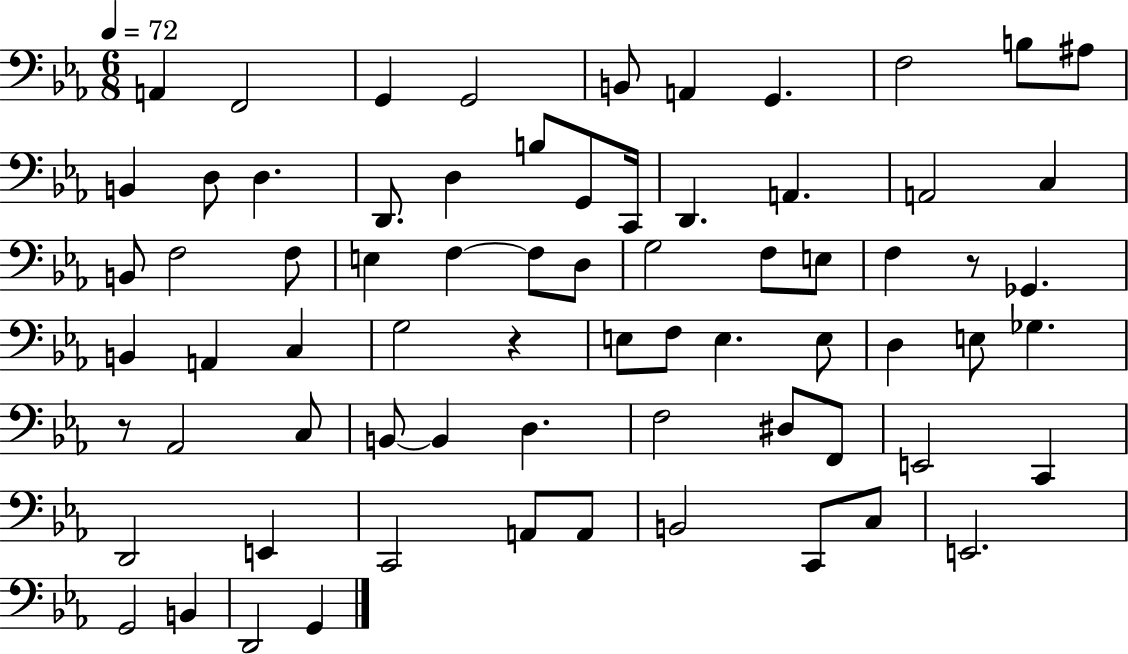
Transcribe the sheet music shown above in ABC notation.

X:1
T:
M:6/8
L:1/8
Q:1/4=72
K:Eb clef=bass
=A,,2 F,,4 | G,,2 G,,4 | =B,, =A,,2 G,,3 | F,4 =B, ^A, |
=B,,2 D, D,3 | D,,3/2 D,2 =B, G,, C,,/2 | D,,3 =A,,3 | =A,,4 C,2 |
=B,, F,4 F, | =E,2 F,2- F, D, | G,4 F, =E, | F,2 z _G,,3 |
=B,,2 =A,,2 C,2 | G,4 z2 | =E, F, =E,3 =E, | D,2 =E, _G,3 |
z A,,4 C, | =B,,- =B,,2 D,3 | F,4 ^D, F,, | =E,,4 C,,2 |
D,,4 =E,,2 | C,,4 =A,, =A,, | =B,,4 C,, C, | =E,,6 |
G,,4 =B,,2 | D,,4 G,,2 |]